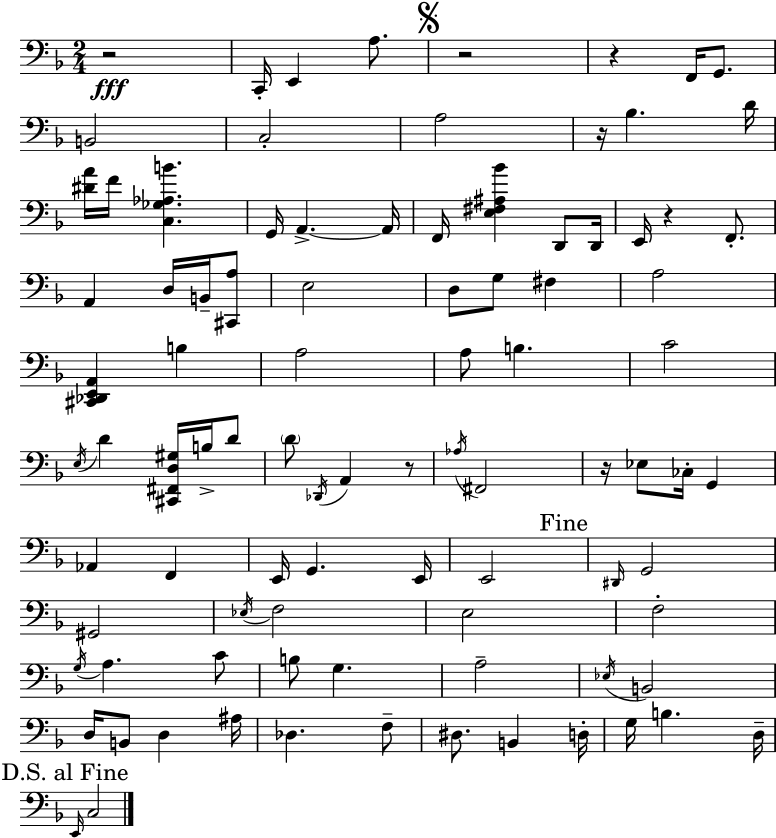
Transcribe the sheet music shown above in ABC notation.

X:1
T:
M:2/4
L:1/8
K:F clef=bass
!fff!z4 | .C,,/2 E,,2 A,3/2 !segno!| z4 | z2 F,,/2 G,,3/2 |
=B,,4 | .C,4 | A,4 | z/2 B,3 D/2 |
[^DA]/2 F/2 [C,_G,_A,=B]3 | G,,/2 !accent!A,,3- A,,/2 | F,,/2 [E,^F,^A,B]2 D,, D,,/2 | E,,/2 z2 .F,,3/2 |
A,,2 D,/2 !tenuto!=B,,/2 [^C,,A,] | E,4 | D, G, ^F,2 | A,4 |
[^C,,_D,,E,,A,,]2 =B,2 | A,4 | A, =B,3 | C4 |
{/E,/2} D2 [^C,,^F,,D,^G,]/2 !accent!=B,/2 D | D {/_D,,/2} A,,2 z | {/_A,/2} ^F,,4 | z/2 _E, ._C,/2 G,,2 |
_A,,2 F,,2 | E,,/2 G,,3 E,,/2 | E,,4 "^Fine"| {^D,,/2} G,,4 |
^G,,4 | {/_E,/2} F,4 | E,4 | .F,4 |
{/G,/2} A,3 C | =B, G,3 | !tenuto!A,4 | {/_E,/2} =B,,4 |
D,/2 =B,, D,2 ^A,/2 | _D,3 !tenuto!F, | ^D,3/2 =B,,2 .=D,/2 | G,/2 =B,3 !tenuto!D,/2 |
{E,,/2} C,4 "^D.S. al Fine"|]